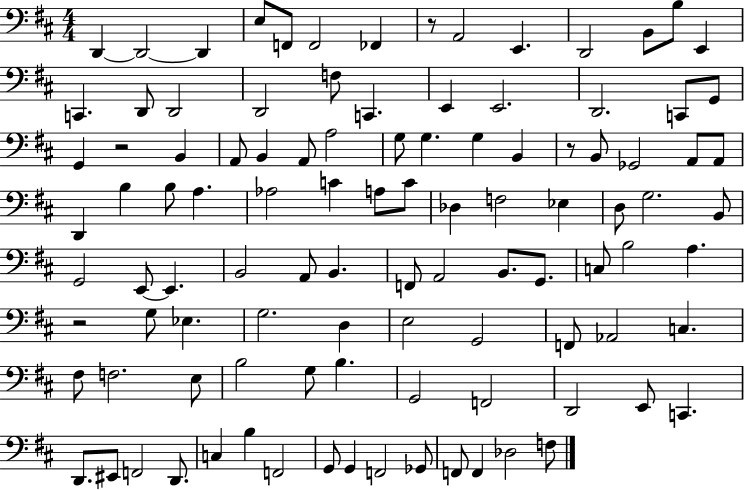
D2/q D2/h D2/q E3/e F2/e F2/h Fb2/q R/e A2/h E2/q. D2/h B2/e B3/e E2/q C2/q. D2/e D2/h D2/h F3/e C2/q. E2/q E2/h. D2/h. C2/e G2/e G2/q R/h B2/q A2/e B2/q A2/e A3/h G3/e G3/q. G3/q B2/q R/e B2/e Gb2/h A2/e A2/e D2/q B3/q B3/e A3/q. Ab3/h C4/q A3/e C4/e Db3/q F3/h Eb3/q D3/e G3/h. B2/e G2/h E2/e E2/q. B2/h A2/e B2/q. F2/e A2/h B2/e. G2/e. C3/e B3/h A3/q. R/h G3/e Eb3/q. G3/h. D3/q E3/h G2/h F2/e Ab2/h C3/q. F#3/e F3/h. E3/e B3/h G3/e B3/q. G2/h F2/h D2/h E2/e C2/q. D2/e. E#2/e F2/h D2/e. C3/q B3/q F2/h G2/e G2/q F2/h Gb2/e F2/e F2/q Db3/h F3/e